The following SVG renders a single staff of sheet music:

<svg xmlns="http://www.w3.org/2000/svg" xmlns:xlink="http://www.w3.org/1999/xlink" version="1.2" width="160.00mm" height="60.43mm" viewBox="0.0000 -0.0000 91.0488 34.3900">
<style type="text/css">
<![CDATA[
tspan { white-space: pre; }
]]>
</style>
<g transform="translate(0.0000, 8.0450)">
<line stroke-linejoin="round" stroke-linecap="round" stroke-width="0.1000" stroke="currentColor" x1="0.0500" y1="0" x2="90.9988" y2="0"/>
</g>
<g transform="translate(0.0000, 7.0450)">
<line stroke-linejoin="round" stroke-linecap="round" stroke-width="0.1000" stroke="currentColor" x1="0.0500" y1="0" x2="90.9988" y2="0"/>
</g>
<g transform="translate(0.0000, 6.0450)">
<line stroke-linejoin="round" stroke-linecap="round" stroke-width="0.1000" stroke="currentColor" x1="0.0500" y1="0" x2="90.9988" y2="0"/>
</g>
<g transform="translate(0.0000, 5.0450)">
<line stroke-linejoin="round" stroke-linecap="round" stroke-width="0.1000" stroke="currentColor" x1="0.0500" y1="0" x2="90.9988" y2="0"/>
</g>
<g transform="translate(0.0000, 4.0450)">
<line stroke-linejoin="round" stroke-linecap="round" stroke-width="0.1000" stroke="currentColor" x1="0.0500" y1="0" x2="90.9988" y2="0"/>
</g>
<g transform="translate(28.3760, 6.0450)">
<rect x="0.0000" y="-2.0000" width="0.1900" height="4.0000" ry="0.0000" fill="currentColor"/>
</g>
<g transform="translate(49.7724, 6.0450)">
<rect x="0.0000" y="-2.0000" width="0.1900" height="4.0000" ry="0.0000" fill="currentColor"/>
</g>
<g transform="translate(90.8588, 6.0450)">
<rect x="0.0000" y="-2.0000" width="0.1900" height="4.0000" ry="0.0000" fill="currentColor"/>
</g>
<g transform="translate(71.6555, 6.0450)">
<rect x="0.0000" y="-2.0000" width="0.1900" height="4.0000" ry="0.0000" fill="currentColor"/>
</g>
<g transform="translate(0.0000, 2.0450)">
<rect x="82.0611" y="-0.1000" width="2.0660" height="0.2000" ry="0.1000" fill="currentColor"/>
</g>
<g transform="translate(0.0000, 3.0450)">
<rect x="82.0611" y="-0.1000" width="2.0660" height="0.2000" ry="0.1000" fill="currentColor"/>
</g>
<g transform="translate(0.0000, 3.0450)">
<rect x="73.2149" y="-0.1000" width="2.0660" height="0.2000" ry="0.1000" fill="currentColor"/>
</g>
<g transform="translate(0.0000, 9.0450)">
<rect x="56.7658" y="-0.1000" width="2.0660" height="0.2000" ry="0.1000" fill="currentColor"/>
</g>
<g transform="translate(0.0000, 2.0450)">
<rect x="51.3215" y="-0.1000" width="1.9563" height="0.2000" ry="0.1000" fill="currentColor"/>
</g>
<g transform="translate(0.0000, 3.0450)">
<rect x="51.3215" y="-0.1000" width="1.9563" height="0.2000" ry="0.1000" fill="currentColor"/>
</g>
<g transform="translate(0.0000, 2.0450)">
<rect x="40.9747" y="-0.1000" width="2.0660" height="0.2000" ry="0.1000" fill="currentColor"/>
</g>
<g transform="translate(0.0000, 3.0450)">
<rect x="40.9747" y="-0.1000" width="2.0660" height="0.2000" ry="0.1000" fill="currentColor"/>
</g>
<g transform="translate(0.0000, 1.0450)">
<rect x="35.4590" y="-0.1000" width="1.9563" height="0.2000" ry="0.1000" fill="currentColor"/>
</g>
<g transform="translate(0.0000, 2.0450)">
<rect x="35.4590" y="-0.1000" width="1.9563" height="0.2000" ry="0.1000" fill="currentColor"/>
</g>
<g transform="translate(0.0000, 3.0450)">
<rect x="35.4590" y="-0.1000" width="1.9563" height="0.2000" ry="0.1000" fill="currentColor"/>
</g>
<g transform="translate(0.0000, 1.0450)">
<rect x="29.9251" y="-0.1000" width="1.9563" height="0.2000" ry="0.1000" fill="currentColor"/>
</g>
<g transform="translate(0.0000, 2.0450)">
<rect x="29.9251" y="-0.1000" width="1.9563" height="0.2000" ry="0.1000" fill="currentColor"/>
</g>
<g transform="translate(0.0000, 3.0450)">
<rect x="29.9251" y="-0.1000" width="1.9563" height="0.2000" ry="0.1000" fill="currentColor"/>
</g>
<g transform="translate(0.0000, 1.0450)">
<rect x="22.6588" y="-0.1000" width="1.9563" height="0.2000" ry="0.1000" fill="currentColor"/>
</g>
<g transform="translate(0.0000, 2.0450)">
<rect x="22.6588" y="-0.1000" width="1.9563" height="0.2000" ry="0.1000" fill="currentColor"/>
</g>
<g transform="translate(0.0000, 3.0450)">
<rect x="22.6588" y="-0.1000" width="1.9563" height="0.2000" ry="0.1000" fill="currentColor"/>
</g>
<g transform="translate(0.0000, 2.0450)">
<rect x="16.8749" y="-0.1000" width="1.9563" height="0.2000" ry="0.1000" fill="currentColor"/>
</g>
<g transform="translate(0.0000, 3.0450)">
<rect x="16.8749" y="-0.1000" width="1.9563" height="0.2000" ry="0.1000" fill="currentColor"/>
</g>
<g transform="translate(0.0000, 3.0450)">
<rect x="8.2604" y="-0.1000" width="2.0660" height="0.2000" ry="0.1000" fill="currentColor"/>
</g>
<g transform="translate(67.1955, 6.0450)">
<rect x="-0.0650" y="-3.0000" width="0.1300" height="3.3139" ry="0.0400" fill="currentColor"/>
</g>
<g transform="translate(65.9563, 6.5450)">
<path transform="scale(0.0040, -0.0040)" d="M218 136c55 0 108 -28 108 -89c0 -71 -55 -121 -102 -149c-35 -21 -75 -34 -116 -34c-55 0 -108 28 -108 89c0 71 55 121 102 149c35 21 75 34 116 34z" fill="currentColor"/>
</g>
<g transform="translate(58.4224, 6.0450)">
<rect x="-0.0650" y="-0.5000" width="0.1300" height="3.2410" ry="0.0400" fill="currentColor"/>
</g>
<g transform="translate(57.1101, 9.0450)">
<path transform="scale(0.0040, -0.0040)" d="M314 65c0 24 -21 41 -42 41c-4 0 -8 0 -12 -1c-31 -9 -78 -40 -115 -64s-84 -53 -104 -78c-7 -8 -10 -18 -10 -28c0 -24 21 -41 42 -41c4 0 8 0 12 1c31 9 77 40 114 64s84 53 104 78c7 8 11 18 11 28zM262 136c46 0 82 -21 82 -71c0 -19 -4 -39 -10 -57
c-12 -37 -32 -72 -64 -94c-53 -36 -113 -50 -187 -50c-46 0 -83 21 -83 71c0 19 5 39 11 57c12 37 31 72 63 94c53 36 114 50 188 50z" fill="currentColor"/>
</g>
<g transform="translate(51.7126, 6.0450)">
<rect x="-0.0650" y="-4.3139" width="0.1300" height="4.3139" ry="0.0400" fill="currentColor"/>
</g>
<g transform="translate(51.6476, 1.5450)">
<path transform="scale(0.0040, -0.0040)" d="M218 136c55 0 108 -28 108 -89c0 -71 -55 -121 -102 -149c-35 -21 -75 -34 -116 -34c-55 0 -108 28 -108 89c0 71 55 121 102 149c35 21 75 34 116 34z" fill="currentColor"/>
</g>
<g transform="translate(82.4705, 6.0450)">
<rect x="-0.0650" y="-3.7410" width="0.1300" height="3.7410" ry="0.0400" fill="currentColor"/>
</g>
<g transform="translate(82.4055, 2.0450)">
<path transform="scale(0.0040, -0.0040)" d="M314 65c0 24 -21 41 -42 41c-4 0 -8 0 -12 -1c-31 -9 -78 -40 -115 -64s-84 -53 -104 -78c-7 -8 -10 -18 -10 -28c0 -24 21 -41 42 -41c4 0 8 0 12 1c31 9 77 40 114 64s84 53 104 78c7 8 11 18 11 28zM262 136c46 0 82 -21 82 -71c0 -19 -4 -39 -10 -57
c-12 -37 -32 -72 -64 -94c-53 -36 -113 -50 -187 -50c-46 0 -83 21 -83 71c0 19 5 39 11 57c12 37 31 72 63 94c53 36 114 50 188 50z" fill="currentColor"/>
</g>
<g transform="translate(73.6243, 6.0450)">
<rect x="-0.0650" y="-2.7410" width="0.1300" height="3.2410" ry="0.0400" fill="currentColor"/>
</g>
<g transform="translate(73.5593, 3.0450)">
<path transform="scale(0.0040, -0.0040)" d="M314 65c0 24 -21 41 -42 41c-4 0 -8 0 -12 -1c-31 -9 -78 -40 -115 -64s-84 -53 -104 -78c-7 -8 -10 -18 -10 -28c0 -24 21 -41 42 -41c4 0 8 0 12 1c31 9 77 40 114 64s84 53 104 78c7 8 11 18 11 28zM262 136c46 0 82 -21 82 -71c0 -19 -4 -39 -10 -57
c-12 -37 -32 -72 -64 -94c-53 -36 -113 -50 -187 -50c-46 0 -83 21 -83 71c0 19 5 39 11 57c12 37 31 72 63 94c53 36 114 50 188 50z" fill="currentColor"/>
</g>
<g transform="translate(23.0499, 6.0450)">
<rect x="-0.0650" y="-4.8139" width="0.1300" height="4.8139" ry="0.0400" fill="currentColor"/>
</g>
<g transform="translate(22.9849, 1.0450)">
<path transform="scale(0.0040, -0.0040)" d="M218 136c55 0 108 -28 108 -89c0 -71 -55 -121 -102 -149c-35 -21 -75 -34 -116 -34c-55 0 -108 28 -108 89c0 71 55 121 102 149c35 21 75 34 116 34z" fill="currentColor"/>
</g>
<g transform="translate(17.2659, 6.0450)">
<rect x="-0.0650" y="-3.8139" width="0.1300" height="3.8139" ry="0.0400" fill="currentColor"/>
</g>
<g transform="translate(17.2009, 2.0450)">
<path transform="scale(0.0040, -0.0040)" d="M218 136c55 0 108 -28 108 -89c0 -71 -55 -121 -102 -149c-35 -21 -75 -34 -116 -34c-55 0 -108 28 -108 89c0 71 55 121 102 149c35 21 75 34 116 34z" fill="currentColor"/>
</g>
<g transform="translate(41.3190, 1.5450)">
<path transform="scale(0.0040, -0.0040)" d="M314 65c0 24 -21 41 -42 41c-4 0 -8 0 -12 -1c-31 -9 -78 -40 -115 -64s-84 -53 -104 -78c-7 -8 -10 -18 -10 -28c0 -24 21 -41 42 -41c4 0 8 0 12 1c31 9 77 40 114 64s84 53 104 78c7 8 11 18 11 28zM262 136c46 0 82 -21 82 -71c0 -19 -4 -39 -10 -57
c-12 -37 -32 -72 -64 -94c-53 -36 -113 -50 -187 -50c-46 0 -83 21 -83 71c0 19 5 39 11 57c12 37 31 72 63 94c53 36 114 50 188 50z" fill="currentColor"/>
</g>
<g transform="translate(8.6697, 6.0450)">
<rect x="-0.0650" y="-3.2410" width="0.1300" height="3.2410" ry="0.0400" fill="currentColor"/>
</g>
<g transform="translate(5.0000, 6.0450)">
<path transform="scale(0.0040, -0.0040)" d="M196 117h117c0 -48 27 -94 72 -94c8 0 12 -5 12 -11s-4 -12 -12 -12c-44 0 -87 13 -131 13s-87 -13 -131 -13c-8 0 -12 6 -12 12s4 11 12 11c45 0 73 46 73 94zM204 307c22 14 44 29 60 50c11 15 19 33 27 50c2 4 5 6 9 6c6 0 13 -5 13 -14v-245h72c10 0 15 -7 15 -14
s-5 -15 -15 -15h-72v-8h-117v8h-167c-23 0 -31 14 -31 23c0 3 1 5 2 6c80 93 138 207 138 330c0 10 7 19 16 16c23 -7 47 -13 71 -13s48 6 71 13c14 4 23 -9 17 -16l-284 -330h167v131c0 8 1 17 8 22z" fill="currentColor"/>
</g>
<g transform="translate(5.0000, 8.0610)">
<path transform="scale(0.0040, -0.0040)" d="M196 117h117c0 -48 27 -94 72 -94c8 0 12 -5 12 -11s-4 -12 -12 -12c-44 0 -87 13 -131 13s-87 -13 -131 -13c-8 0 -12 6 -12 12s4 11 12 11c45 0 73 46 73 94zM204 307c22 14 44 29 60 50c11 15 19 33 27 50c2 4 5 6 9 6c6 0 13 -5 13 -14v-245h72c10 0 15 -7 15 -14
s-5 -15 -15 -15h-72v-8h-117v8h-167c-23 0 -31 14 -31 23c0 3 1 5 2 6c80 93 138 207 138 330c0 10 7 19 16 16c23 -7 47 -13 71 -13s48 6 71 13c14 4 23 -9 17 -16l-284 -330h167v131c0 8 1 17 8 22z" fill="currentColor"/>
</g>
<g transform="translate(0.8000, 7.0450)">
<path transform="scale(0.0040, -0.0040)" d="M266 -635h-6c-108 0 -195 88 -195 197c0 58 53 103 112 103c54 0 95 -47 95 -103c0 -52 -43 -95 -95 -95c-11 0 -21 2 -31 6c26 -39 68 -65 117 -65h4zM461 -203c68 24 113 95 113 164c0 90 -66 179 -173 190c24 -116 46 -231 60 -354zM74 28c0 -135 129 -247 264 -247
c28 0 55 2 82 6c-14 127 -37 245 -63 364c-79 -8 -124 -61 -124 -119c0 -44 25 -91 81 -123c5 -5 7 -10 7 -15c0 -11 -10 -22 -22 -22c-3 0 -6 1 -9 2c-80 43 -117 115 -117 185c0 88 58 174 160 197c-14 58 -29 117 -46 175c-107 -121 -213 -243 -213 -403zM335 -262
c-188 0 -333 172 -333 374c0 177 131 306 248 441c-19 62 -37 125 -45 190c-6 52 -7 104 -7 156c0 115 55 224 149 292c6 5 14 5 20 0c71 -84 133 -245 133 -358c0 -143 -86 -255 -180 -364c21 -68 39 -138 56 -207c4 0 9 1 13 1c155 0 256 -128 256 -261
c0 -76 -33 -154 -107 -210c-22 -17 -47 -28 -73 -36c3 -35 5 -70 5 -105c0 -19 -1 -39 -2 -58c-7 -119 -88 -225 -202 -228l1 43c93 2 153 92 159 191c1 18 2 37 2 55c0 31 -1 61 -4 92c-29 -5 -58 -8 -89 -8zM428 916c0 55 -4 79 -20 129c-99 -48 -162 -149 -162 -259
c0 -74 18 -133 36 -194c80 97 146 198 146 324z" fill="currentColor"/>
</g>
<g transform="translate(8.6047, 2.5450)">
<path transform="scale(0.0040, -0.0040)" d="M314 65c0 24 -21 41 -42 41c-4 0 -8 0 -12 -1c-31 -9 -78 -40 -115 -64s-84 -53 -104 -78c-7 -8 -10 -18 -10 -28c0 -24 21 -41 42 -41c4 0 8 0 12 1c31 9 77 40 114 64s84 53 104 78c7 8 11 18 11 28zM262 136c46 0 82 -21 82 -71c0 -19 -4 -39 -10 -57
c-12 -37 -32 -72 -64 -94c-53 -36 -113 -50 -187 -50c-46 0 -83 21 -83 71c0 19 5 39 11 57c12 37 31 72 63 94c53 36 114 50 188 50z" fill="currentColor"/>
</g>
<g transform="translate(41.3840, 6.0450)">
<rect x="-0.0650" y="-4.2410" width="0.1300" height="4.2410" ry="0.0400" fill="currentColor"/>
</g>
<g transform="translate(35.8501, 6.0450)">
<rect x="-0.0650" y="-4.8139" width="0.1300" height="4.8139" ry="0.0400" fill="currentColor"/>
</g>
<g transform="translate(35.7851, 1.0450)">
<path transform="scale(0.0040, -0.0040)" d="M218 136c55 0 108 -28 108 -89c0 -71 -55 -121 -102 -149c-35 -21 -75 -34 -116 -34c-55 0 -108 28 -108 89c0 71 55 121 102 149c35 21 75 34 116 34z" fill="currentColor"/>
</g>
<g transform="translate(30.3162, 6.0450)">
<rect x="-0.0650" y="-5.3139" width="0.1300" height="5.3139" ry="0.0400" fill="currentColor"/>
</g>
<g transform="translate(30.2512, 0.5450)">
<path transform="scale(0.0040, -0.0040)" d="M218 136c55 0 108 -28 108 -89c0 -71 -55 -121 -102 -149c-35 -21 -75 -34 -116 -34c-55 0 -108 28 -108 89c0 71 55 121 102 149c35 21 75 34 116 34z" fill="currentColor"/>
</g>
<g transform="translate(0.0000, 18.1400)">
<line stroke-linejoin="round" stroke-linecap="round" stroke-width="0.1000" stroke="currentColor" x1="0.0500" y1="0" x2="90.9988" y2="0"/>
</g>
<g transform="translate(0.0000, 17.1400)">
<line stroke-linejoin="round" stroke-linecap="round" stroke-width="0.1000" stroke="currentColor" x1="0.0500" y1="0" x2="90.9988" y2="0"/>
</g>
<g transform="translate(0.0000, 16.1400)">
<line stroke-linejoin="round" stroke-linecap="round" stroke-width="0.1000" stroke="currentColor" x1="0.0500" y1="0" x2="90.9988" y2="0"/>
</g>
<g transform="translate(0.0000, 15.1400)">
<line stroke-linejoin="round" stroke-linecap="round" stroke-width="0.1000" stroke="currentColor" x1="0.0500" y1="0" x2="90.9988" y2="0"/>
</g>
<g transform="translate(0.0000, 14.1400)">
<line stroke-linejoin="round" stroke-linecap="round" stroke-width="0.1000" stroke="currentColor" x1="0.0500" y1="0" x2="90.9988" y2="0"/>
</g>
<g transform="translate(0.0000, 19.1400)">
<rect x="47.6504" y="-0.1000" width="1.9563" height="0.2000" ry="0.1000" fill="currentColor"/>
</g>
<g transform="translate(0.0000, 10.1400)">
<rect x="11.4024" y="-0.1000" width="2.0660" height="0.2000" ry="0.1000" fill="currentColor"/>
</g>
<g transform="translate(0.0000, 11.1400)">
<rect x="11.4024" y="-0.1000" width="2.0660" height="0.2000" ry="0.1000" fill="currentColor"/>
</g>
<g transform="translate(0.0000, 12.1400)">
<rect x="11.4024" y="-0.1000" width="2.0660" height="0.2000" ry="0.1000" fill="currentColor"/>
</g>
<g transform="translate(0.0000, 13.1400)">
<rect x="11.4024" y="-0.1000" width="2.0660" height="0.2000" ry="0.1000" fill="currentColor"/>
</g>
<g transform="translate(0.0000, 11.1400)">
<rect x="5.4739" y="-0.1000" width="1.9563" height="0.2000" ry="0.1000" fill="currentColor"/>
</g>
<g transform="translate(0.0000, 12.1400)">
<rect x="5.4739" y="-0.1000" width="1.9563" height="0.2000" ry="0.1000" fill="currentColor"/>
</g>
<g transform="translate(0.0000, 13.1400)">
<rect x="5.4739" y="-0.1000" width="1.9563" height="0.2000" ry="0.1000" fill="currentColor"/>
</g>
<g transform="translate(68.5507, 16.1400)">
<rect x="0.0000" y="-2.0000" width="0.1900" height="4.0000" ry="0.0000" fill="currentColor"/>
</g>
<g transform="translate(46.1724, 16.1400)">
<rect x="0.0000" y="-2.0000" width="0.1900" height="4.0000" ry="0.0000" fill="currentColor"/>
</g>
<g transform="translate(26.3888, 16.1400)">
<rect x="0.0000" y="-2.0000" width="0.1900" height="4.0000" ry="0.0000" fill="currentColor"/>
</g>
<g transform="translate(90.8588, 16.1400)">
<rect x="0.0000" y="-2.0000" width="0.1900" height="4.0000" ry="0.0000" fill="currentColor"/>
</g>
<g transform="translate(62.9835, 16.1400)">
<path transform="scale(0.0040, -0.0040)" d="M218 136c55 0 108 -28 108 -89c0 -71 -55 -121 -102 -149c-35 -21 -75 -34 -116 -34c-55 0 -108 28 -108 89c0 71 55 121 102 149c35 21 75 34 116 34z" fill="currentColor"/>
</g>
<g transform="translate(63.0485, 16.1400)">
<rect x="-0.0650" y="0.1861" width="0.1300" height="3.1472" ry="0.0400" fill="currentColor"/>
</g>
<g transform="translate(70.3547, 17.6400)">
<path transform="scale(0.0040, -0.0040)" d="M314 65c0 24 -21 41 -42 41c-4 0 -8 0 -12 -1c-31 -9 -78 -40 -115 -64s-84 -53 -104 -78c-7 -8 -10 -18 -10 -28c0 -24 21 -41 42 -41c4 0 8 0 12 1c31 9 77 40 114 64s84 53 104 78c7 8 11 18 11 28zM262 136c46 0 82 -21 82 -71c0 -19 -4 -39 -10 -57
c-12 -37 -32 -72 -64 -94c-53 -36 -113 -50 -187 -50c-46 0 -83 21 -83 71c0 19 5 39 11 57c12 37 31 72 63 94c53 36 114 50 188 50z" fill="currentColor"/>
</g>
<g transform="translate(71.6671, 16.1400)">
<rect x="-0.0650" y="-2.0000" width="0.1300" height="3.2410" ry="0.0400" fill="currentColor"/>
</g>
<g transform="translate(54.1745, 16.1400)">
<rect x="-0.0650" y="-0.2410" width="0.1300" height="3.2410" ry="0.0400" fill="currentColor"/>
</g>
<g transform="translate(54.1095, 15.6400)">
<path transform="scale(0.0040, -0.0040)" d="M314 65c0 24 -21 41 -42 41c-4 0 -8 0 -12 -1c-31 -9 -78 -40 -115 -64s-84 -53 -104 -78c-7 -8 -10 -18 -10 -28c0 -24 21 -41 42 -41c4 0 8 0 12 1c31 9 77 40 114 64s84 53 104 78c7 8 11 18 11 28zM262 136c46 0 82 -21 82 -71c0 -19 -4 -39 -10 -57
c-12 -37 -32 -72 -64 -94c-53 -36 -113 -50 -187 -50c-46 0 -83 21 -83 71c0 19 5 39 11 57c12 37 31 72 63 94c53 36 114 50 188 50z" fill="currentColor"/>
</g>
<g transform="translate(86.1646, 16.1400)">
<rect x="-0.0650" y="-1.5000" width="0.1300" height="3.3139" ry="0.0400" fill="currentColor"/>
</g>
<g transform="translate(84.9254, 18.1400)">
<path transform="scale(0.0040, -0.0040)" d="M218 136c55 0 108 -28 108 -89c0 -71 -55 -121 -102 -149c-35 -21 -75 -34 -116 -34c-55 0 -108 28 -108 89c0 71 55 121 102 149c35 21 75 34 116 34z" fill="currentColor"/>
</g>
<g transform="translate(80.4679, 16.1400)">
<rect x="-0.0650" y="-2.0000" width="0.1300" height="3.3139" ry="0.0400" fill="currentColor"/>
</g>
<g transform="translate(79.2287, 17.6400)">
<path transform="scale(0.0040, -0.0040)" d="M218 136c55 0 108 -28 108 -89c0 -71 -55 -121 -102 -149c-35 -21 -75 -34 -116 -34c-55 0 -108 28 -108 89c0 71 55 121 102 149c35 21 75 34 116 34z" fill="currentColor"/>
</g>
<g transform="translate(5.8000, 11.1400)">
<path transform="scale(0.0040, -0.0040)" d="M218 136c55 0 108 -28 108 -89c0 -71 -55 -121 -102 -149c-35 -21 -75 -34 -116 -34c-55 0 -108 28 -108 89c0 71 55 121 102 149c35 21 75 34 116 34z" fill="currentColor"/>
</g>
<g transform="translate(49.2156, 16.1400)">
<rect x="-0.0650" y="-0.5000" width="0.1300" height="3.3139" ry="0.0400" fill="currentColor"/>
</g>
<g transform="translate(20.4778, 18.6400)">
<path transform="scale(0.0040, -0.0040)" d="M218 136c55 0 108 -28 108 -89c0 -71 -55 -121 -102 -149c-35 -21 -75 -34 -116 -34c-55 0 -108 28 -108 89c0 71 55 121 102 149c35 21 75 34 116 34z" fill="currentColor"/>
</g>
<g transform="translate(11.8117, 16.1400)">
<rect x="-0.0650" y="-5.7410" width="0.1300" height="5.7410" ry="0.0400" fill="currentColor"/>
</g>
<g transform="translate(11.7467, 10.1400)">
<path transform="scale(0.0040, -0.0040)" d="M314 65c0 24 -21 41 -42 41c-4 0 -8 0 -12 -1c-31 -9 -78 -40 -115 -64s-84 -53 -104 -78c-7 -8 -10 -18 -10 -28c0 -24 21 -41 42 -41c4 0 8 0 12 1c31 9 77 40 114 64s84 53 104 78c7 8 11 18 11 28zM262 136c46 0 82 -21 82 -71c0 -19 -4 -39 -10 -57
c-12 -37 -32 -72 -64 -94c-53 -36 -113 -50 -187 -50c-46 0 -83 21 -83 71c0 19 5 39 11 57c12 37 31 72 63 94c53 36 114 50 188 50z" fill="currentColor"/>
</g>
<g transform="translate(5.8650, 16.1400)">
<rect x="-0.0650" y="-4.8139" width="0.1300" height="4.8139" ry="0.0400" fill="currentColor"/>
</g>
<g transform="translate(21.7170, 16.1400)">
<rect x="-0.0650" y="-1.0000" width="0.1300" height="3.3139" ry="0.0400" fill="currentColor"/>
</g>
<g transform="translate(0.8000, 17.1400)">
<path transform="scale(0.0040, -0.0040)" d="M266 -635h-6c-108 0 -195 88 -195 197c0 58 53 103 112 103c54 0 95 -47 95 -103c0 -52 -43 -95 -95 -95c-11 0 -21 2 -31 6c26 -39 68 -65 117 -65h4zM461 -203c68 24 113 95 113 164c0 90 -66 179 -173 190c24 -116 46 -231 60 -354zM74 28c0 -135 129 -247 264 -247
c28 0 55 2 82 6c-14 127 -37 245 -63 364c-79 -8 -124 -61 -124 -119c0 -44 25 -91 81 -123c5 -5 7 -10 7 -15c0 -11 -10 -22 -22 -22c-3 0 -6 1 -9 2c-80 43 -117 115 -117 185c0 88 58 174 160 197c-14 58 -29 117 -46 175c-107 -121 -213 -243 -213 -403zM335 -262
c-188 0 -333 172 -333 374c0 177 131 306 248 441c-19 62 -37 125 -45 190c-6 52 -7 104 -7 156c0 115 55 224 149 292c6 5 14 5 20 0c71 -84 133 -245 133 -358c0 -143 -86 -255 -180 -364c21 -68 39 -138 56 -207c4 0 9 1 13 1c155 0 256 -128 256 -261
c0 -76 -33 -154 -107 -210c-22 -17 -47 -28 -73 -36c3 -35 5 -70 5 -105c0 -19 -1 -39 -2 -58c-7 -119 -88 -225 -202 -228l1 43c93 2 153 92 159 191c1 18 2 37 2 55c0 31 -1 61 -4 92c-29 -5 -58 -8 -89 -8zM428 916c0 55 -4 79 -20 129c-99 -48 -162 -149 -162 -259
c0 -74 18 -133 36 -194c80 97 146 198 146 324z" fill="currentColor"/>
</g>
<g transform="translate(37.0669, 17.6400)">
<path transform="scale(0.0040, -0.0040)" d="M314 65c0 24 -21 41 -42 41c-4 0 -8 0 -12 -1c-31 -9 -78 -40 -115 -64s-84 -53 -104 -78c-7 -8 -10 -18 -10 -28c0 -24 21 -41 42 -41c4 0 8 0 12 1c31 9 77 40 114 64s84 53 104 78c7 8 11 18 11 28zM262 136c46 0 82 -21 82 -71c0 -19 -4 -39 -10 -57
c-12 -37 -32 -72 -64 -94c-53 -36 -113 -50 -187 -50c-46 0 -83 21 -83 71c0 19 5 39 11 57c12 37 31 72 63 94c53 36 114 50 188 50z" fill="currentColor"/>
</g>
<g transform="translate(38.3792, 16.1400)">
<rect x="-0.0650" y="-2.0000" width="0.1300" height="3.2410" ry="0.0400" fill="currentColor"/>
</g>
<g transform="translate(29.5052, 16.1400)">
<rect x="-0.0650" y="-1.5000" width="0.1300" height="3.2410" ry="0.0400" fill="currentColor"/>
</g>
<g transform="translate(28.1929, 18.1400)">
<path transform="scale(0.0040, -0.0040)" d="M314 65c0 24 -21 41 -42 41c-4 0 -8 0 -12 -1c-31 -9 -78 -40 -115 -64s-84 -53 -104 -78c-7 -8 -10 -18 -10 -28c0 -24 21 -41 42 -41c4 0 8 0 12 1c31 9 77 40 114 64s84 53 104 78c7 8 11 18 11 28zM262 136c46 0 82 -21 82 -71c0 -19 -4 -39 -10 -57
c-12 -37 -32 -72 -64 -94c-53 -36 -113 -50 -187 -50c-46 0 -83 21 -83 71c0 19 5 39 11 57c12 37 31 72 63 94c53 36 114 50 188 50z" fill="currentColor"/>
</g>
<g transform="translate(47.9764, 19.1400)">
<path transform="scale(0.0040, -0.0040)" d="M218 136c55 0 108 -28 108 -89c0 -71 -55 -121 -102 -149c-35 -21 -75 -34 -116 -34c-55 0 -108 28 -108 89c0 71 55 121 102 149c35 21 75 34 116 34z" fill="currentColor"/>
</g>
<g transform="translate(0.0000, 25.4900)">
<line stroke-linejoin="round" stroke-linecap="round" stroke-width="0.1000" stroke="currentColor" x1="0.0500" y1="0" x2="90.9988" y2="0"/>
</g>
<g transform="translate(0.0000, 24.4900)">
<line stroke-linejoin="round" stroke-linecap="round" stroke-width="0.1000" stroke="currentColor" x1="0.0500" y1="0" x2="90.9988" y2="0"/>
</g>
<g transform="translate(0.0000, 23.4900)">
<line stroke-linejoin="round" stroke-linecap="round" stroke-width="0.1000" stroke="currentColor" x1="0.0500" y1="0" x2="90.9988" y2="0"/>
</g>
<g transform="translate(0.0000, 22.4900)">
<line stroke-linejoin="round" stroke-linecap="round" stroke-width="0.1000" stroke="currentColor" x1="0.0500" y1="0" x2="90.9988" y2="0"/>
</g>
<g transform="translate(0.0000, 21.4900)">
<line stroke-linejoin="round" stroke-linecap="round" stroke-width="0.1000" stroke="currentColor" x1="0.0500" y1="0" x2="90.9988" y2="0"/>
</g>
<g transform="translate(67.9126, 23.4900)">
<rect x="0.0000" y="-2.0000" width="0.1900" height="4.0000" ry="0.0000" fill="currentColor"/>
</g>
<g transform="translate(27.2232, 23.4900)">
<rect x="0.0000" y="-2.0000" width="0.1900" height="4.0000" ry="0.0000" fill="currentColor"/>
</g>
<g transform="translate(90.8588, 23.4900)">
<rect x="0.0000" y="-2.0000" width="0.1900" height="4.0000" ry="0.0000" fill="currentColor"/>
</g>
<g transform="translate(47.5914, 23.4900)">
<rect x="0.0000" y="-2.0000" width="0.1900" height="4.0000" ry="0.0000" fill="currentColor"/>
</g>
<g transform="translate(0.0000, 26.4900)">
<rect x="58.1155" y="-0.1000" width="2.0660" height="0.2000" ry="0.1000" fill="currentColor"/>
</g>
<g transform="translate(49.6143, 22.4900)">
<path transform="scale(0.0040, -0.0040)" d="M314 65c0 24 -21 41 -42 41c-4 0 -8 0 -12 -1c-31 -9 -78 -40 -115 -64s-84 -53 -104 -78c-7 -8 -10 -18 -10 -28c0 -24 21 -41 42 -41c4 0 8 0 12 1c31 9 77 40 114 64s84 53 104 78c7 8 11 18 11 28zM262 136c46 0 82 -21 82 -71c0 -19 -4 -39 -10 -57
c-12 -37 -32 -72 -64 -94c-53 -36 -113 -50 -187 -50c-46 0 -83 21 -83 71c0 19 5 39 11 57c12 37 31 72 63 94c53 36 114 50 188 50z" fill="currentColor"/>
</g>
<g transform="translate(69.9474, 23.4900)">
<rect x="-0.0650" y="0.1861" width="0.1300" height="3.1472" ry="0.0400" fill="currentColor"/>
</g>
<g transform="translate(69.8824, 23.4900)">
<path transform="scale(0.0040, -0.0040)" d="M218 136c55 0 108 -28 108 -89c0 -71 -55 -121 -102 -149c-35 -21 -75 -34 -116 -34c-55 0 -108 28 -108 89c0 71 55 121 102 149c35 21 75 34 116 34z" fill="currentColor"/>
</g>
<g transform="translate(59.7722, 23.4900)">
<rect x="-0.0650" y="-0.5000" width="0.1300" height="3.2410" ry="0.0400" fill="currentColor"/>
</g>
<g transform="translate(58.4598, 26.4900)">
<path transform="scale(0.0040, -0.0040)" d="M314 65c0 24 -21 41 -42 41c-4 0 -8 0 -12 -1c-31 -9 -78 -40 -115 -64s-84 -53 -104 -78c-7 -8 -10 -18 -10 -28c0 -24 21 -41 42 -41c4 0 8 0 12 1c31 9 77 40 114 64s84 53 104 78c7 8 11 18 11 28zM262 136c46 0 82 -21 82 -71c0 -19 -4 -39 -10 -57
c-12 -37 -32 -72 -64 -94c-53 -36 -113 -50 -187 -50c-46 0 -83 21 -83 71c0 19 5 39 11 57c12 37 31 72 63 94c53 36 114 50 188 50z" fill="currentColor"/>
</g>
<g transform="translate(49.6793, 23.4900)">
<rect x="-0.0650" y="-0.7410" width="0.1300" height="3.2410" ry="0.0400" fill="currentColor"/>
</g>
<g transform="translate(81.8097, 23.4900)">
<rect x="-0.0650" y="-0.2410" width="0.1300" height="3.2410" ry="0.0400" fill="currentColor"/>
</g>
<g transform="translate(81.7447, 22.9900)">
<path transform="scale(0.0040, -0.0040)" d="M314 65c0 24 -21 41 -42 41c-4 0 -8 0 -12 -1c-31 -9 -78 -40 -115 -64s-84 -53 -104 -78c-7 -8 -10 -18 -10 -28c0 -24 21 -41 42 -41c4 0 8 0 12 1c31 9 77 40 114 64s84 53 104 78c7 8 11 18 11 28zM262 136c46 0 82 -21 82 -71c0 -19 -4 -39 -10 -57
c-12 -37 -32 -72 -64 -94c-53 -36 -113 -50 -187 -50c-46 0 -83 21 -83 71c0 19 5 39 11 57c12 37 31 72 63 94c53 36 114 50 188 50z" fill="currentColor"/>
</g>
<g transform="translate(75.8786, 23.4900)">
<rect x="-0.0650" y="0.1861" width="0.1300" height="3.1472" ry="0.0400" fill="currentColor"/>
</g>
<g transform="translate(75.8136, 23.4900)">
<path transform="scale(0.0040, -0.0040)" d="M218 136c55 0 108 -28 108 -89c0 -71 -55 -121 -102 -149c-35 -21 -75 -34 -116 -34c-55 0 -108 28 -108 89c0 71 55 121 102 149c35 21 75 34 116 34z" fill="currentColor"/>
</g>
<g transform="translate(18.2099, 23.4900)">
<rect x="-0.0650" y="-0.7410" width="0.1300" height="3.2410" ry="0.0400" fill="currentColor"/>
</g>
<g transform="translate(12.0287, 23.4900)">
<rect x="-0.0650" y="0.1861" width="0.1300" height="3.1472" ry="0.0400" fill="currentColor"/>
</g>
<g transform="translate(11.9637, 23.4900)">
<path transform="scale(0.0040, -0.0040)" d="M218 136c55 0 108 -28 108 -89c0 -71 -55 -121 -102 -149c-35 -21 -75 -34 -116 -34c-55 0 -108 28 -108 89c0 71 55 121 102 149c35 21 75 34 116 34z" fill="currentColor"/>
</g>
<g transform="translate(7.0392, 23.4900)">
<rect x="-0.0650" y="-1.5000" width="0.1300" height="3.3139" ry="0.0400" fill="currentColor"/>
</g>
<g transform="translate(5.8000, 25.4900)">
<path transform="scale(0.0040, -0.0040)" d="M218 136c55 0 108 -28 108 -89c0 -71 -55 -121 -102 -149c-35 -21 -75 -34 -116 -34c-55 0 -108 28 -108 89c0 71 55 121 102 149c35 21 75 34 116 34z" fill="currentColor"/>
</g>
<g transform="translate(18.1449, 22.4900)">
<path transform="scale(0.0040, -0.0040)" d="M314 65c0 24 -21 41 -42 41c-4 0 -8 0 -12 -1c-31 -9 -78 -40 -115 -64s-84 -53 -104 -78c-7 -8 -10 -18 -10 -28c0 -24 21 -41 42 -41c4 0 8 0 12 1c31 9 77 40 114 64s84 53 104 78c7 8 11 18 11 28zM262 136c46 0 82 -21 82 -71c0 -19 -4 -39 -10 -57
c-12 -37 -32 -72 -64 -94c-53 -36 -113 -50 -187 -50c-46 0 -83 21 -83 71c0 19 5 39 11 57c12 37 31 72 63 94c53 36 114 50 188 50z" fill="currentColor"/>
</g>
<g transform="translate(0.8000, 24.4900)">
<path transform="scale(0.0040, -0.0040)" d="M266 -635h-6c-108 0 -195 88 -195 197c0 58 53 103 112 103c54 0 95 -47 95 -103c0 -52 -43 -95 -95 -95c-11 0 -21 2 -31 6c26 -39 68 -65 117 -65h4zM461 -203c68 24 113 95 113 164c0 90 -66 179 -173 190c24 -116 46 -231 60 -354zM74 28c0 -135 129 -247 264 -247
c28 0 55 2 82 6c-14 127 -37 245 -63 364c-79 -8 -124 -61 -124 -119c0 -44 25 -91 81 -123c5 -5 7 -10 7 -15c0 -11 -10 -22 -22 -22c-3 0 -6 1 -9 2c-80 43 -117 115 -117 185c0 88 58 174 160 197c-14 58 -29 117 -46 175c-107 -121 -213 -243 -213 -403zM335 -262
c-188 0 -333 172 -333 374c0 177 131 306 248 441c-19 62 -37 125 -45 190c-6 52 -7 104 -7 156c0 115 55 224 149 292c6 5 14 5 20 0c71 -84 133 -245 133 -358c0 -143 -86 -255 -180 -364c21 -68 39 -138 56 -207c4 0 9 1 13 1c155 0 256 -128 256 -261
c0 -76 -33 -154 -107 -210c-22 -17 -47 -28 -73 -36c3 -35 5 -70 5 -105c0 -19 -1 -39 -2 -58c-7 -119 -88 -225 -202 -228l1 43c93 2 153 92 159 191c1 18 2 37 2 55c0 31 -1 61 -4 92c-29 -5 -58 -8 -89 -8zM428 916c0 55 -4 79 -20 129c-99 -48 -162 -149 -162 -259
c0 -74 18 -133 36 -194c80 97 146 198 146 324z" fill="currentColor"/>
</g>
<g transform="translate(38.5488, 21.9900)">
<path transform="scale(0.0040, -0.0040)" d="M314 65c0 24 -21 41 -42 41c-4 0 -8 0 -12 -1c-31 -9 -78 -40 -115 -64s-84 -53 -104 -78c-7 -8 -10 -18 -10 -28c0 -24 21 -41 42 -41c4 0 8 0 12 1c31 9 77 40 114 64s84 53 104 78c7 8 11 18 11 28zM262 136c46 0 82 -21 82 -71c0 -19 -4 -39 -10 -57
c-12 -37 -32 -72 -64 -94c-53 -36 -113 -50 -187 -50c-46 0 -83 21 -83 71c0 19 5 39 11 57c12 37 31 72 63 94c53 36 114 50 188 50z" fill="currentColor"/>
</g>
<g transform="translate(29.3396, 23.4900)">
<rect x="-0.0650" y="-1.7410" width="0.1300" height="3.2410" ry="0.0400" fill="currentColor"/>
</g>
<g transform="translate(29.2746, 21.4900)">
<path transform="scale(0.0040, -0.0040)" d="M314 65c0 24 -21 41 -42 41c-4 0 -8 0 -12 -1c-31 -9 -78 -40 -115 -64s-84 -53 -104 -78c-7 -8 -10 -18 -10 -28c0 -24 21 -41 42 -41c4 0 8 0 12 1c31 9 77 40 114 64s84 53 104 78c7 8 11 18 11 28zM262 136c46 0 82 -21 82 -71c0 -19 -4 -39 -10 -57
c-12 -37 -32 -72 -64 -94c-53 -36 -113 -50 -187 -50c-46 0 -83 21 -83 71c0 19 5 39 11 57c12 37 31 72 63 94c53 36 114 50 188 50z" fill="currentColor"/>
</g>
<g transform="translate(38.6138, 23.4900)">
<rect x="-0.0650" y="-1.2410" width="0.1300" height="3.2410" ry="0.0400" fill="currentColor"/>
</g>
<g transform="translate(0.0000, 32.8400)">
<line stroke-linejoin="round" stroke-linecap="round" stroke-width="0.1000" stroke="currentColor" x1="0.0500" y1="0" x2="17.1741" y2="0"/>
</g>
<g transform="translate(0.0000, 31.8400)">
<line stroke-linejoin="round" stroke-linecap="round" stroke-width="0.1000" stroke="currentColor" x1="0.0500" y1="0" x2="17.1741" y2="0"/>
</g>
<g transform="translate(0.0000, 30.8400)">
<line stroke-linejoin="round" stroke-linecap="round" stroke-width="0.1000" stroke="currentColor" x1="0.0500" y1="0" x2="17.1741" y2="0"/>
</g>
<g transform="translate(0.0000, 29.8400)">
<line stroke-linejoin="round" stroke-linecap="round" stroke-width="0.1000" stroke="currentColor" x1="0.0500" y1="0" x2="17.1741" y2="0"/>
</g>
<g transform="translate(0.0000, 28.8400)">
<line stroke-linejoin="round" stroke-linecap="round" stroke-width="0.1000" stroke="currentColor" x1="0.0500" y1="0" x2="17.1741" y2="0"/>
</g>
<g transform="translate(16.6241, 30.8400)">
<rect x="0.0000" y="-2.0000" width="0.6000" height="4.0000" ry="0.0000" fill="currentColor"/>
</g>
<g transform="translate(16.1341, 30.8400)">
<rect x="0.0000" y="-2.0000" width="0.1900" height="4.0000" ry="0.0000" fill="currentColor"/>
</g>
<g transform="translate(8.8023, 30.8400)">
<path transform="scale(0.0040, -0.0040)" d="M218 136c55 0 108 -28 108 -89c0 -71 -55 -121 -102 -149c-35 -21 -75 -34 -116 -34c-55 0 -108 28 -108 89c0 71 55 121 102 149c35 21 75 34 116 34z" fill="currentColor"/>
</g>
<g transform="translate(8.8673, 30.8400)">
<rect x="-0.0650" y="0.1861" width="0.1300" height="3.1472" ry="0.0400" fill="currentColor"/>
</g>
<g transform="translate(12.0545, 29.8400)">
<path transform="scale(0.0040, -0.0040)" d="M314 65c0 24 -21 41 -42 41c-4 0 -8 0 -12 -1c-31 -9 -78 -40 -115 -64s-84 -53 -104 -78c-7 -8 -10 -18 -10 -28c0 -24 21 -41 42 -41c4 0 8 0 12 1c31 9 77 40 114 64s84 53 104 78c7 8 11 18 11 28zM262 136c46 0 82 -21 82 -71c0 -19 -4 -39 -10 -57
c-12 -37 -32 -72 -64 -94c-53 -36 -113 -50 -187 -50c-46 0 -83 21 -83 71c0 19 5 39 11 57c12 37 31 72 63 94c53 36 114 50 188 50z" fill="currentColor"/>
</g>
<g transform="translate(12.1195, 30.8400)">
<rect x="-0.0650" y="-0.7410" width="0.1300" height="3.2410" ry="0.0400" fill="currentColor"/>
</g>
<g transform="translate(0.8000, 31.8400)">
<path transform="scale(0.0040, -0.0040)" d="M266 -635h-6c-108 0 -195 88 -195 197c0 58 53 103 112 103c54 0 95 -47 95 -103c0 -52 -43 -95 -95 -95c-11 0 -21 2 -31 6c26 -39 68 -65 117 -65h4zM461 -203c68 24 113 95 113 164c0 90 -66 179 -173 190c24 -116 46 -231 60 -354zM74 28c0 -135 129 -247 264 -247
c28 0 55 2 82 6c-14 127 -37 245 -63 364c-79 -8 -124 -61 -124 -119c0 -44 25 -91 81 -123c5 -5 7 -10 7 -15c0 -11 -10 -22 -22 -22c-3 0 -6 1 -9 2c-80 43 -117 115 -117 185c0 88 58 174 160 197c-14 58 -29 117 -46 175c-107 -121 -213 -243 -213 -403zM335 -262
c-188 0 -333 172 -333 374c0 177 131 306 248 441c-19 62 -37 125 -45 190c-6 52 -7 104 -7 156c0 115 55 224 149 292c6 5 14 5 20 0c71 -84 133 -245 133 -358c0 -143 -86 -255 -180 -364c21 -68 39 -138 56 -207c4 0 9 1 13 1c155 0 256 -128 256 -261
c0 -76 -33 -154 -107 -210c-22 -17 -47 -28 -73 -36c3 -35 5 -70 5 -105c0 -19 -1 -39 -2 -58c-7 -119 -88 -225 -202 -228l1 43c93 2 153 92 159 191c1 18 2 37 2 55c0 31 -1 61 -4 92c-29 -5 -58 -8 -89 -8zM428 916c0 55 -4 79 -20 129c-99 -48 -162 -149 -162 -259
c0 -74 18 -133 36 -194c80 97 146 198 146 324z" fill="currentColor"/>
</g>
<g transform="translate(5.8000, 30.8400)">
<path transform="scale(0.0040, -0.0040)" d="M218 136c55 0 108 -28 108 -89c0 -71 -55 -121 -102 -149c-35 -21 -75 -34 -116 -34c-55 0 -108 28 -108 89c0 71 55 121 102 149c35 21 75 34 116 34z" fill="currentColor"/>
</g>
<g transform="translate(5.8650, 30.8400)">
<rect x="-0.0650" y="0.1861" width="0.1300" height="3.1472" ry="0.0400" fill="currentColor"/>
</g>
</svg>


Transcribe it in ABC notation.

X:1
T:
M:4/4
L:1/8
K:C
b4 c'2 e'2 | f'2 e'2 d'4 | d'2 C4 A2 | a4 c'4 |
e'2 g'4 D2 | E4 F4 | C2 c4 B2 | F4 F2 E2 |
E2 B2 d4 | f4 e4 | d4 C4 | B2 B2 c4 |
B2 B2 d4 |]